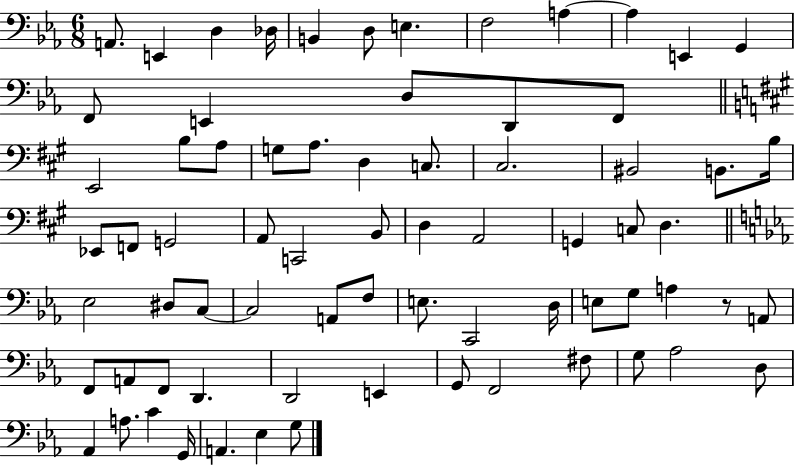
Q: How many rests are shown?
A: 1